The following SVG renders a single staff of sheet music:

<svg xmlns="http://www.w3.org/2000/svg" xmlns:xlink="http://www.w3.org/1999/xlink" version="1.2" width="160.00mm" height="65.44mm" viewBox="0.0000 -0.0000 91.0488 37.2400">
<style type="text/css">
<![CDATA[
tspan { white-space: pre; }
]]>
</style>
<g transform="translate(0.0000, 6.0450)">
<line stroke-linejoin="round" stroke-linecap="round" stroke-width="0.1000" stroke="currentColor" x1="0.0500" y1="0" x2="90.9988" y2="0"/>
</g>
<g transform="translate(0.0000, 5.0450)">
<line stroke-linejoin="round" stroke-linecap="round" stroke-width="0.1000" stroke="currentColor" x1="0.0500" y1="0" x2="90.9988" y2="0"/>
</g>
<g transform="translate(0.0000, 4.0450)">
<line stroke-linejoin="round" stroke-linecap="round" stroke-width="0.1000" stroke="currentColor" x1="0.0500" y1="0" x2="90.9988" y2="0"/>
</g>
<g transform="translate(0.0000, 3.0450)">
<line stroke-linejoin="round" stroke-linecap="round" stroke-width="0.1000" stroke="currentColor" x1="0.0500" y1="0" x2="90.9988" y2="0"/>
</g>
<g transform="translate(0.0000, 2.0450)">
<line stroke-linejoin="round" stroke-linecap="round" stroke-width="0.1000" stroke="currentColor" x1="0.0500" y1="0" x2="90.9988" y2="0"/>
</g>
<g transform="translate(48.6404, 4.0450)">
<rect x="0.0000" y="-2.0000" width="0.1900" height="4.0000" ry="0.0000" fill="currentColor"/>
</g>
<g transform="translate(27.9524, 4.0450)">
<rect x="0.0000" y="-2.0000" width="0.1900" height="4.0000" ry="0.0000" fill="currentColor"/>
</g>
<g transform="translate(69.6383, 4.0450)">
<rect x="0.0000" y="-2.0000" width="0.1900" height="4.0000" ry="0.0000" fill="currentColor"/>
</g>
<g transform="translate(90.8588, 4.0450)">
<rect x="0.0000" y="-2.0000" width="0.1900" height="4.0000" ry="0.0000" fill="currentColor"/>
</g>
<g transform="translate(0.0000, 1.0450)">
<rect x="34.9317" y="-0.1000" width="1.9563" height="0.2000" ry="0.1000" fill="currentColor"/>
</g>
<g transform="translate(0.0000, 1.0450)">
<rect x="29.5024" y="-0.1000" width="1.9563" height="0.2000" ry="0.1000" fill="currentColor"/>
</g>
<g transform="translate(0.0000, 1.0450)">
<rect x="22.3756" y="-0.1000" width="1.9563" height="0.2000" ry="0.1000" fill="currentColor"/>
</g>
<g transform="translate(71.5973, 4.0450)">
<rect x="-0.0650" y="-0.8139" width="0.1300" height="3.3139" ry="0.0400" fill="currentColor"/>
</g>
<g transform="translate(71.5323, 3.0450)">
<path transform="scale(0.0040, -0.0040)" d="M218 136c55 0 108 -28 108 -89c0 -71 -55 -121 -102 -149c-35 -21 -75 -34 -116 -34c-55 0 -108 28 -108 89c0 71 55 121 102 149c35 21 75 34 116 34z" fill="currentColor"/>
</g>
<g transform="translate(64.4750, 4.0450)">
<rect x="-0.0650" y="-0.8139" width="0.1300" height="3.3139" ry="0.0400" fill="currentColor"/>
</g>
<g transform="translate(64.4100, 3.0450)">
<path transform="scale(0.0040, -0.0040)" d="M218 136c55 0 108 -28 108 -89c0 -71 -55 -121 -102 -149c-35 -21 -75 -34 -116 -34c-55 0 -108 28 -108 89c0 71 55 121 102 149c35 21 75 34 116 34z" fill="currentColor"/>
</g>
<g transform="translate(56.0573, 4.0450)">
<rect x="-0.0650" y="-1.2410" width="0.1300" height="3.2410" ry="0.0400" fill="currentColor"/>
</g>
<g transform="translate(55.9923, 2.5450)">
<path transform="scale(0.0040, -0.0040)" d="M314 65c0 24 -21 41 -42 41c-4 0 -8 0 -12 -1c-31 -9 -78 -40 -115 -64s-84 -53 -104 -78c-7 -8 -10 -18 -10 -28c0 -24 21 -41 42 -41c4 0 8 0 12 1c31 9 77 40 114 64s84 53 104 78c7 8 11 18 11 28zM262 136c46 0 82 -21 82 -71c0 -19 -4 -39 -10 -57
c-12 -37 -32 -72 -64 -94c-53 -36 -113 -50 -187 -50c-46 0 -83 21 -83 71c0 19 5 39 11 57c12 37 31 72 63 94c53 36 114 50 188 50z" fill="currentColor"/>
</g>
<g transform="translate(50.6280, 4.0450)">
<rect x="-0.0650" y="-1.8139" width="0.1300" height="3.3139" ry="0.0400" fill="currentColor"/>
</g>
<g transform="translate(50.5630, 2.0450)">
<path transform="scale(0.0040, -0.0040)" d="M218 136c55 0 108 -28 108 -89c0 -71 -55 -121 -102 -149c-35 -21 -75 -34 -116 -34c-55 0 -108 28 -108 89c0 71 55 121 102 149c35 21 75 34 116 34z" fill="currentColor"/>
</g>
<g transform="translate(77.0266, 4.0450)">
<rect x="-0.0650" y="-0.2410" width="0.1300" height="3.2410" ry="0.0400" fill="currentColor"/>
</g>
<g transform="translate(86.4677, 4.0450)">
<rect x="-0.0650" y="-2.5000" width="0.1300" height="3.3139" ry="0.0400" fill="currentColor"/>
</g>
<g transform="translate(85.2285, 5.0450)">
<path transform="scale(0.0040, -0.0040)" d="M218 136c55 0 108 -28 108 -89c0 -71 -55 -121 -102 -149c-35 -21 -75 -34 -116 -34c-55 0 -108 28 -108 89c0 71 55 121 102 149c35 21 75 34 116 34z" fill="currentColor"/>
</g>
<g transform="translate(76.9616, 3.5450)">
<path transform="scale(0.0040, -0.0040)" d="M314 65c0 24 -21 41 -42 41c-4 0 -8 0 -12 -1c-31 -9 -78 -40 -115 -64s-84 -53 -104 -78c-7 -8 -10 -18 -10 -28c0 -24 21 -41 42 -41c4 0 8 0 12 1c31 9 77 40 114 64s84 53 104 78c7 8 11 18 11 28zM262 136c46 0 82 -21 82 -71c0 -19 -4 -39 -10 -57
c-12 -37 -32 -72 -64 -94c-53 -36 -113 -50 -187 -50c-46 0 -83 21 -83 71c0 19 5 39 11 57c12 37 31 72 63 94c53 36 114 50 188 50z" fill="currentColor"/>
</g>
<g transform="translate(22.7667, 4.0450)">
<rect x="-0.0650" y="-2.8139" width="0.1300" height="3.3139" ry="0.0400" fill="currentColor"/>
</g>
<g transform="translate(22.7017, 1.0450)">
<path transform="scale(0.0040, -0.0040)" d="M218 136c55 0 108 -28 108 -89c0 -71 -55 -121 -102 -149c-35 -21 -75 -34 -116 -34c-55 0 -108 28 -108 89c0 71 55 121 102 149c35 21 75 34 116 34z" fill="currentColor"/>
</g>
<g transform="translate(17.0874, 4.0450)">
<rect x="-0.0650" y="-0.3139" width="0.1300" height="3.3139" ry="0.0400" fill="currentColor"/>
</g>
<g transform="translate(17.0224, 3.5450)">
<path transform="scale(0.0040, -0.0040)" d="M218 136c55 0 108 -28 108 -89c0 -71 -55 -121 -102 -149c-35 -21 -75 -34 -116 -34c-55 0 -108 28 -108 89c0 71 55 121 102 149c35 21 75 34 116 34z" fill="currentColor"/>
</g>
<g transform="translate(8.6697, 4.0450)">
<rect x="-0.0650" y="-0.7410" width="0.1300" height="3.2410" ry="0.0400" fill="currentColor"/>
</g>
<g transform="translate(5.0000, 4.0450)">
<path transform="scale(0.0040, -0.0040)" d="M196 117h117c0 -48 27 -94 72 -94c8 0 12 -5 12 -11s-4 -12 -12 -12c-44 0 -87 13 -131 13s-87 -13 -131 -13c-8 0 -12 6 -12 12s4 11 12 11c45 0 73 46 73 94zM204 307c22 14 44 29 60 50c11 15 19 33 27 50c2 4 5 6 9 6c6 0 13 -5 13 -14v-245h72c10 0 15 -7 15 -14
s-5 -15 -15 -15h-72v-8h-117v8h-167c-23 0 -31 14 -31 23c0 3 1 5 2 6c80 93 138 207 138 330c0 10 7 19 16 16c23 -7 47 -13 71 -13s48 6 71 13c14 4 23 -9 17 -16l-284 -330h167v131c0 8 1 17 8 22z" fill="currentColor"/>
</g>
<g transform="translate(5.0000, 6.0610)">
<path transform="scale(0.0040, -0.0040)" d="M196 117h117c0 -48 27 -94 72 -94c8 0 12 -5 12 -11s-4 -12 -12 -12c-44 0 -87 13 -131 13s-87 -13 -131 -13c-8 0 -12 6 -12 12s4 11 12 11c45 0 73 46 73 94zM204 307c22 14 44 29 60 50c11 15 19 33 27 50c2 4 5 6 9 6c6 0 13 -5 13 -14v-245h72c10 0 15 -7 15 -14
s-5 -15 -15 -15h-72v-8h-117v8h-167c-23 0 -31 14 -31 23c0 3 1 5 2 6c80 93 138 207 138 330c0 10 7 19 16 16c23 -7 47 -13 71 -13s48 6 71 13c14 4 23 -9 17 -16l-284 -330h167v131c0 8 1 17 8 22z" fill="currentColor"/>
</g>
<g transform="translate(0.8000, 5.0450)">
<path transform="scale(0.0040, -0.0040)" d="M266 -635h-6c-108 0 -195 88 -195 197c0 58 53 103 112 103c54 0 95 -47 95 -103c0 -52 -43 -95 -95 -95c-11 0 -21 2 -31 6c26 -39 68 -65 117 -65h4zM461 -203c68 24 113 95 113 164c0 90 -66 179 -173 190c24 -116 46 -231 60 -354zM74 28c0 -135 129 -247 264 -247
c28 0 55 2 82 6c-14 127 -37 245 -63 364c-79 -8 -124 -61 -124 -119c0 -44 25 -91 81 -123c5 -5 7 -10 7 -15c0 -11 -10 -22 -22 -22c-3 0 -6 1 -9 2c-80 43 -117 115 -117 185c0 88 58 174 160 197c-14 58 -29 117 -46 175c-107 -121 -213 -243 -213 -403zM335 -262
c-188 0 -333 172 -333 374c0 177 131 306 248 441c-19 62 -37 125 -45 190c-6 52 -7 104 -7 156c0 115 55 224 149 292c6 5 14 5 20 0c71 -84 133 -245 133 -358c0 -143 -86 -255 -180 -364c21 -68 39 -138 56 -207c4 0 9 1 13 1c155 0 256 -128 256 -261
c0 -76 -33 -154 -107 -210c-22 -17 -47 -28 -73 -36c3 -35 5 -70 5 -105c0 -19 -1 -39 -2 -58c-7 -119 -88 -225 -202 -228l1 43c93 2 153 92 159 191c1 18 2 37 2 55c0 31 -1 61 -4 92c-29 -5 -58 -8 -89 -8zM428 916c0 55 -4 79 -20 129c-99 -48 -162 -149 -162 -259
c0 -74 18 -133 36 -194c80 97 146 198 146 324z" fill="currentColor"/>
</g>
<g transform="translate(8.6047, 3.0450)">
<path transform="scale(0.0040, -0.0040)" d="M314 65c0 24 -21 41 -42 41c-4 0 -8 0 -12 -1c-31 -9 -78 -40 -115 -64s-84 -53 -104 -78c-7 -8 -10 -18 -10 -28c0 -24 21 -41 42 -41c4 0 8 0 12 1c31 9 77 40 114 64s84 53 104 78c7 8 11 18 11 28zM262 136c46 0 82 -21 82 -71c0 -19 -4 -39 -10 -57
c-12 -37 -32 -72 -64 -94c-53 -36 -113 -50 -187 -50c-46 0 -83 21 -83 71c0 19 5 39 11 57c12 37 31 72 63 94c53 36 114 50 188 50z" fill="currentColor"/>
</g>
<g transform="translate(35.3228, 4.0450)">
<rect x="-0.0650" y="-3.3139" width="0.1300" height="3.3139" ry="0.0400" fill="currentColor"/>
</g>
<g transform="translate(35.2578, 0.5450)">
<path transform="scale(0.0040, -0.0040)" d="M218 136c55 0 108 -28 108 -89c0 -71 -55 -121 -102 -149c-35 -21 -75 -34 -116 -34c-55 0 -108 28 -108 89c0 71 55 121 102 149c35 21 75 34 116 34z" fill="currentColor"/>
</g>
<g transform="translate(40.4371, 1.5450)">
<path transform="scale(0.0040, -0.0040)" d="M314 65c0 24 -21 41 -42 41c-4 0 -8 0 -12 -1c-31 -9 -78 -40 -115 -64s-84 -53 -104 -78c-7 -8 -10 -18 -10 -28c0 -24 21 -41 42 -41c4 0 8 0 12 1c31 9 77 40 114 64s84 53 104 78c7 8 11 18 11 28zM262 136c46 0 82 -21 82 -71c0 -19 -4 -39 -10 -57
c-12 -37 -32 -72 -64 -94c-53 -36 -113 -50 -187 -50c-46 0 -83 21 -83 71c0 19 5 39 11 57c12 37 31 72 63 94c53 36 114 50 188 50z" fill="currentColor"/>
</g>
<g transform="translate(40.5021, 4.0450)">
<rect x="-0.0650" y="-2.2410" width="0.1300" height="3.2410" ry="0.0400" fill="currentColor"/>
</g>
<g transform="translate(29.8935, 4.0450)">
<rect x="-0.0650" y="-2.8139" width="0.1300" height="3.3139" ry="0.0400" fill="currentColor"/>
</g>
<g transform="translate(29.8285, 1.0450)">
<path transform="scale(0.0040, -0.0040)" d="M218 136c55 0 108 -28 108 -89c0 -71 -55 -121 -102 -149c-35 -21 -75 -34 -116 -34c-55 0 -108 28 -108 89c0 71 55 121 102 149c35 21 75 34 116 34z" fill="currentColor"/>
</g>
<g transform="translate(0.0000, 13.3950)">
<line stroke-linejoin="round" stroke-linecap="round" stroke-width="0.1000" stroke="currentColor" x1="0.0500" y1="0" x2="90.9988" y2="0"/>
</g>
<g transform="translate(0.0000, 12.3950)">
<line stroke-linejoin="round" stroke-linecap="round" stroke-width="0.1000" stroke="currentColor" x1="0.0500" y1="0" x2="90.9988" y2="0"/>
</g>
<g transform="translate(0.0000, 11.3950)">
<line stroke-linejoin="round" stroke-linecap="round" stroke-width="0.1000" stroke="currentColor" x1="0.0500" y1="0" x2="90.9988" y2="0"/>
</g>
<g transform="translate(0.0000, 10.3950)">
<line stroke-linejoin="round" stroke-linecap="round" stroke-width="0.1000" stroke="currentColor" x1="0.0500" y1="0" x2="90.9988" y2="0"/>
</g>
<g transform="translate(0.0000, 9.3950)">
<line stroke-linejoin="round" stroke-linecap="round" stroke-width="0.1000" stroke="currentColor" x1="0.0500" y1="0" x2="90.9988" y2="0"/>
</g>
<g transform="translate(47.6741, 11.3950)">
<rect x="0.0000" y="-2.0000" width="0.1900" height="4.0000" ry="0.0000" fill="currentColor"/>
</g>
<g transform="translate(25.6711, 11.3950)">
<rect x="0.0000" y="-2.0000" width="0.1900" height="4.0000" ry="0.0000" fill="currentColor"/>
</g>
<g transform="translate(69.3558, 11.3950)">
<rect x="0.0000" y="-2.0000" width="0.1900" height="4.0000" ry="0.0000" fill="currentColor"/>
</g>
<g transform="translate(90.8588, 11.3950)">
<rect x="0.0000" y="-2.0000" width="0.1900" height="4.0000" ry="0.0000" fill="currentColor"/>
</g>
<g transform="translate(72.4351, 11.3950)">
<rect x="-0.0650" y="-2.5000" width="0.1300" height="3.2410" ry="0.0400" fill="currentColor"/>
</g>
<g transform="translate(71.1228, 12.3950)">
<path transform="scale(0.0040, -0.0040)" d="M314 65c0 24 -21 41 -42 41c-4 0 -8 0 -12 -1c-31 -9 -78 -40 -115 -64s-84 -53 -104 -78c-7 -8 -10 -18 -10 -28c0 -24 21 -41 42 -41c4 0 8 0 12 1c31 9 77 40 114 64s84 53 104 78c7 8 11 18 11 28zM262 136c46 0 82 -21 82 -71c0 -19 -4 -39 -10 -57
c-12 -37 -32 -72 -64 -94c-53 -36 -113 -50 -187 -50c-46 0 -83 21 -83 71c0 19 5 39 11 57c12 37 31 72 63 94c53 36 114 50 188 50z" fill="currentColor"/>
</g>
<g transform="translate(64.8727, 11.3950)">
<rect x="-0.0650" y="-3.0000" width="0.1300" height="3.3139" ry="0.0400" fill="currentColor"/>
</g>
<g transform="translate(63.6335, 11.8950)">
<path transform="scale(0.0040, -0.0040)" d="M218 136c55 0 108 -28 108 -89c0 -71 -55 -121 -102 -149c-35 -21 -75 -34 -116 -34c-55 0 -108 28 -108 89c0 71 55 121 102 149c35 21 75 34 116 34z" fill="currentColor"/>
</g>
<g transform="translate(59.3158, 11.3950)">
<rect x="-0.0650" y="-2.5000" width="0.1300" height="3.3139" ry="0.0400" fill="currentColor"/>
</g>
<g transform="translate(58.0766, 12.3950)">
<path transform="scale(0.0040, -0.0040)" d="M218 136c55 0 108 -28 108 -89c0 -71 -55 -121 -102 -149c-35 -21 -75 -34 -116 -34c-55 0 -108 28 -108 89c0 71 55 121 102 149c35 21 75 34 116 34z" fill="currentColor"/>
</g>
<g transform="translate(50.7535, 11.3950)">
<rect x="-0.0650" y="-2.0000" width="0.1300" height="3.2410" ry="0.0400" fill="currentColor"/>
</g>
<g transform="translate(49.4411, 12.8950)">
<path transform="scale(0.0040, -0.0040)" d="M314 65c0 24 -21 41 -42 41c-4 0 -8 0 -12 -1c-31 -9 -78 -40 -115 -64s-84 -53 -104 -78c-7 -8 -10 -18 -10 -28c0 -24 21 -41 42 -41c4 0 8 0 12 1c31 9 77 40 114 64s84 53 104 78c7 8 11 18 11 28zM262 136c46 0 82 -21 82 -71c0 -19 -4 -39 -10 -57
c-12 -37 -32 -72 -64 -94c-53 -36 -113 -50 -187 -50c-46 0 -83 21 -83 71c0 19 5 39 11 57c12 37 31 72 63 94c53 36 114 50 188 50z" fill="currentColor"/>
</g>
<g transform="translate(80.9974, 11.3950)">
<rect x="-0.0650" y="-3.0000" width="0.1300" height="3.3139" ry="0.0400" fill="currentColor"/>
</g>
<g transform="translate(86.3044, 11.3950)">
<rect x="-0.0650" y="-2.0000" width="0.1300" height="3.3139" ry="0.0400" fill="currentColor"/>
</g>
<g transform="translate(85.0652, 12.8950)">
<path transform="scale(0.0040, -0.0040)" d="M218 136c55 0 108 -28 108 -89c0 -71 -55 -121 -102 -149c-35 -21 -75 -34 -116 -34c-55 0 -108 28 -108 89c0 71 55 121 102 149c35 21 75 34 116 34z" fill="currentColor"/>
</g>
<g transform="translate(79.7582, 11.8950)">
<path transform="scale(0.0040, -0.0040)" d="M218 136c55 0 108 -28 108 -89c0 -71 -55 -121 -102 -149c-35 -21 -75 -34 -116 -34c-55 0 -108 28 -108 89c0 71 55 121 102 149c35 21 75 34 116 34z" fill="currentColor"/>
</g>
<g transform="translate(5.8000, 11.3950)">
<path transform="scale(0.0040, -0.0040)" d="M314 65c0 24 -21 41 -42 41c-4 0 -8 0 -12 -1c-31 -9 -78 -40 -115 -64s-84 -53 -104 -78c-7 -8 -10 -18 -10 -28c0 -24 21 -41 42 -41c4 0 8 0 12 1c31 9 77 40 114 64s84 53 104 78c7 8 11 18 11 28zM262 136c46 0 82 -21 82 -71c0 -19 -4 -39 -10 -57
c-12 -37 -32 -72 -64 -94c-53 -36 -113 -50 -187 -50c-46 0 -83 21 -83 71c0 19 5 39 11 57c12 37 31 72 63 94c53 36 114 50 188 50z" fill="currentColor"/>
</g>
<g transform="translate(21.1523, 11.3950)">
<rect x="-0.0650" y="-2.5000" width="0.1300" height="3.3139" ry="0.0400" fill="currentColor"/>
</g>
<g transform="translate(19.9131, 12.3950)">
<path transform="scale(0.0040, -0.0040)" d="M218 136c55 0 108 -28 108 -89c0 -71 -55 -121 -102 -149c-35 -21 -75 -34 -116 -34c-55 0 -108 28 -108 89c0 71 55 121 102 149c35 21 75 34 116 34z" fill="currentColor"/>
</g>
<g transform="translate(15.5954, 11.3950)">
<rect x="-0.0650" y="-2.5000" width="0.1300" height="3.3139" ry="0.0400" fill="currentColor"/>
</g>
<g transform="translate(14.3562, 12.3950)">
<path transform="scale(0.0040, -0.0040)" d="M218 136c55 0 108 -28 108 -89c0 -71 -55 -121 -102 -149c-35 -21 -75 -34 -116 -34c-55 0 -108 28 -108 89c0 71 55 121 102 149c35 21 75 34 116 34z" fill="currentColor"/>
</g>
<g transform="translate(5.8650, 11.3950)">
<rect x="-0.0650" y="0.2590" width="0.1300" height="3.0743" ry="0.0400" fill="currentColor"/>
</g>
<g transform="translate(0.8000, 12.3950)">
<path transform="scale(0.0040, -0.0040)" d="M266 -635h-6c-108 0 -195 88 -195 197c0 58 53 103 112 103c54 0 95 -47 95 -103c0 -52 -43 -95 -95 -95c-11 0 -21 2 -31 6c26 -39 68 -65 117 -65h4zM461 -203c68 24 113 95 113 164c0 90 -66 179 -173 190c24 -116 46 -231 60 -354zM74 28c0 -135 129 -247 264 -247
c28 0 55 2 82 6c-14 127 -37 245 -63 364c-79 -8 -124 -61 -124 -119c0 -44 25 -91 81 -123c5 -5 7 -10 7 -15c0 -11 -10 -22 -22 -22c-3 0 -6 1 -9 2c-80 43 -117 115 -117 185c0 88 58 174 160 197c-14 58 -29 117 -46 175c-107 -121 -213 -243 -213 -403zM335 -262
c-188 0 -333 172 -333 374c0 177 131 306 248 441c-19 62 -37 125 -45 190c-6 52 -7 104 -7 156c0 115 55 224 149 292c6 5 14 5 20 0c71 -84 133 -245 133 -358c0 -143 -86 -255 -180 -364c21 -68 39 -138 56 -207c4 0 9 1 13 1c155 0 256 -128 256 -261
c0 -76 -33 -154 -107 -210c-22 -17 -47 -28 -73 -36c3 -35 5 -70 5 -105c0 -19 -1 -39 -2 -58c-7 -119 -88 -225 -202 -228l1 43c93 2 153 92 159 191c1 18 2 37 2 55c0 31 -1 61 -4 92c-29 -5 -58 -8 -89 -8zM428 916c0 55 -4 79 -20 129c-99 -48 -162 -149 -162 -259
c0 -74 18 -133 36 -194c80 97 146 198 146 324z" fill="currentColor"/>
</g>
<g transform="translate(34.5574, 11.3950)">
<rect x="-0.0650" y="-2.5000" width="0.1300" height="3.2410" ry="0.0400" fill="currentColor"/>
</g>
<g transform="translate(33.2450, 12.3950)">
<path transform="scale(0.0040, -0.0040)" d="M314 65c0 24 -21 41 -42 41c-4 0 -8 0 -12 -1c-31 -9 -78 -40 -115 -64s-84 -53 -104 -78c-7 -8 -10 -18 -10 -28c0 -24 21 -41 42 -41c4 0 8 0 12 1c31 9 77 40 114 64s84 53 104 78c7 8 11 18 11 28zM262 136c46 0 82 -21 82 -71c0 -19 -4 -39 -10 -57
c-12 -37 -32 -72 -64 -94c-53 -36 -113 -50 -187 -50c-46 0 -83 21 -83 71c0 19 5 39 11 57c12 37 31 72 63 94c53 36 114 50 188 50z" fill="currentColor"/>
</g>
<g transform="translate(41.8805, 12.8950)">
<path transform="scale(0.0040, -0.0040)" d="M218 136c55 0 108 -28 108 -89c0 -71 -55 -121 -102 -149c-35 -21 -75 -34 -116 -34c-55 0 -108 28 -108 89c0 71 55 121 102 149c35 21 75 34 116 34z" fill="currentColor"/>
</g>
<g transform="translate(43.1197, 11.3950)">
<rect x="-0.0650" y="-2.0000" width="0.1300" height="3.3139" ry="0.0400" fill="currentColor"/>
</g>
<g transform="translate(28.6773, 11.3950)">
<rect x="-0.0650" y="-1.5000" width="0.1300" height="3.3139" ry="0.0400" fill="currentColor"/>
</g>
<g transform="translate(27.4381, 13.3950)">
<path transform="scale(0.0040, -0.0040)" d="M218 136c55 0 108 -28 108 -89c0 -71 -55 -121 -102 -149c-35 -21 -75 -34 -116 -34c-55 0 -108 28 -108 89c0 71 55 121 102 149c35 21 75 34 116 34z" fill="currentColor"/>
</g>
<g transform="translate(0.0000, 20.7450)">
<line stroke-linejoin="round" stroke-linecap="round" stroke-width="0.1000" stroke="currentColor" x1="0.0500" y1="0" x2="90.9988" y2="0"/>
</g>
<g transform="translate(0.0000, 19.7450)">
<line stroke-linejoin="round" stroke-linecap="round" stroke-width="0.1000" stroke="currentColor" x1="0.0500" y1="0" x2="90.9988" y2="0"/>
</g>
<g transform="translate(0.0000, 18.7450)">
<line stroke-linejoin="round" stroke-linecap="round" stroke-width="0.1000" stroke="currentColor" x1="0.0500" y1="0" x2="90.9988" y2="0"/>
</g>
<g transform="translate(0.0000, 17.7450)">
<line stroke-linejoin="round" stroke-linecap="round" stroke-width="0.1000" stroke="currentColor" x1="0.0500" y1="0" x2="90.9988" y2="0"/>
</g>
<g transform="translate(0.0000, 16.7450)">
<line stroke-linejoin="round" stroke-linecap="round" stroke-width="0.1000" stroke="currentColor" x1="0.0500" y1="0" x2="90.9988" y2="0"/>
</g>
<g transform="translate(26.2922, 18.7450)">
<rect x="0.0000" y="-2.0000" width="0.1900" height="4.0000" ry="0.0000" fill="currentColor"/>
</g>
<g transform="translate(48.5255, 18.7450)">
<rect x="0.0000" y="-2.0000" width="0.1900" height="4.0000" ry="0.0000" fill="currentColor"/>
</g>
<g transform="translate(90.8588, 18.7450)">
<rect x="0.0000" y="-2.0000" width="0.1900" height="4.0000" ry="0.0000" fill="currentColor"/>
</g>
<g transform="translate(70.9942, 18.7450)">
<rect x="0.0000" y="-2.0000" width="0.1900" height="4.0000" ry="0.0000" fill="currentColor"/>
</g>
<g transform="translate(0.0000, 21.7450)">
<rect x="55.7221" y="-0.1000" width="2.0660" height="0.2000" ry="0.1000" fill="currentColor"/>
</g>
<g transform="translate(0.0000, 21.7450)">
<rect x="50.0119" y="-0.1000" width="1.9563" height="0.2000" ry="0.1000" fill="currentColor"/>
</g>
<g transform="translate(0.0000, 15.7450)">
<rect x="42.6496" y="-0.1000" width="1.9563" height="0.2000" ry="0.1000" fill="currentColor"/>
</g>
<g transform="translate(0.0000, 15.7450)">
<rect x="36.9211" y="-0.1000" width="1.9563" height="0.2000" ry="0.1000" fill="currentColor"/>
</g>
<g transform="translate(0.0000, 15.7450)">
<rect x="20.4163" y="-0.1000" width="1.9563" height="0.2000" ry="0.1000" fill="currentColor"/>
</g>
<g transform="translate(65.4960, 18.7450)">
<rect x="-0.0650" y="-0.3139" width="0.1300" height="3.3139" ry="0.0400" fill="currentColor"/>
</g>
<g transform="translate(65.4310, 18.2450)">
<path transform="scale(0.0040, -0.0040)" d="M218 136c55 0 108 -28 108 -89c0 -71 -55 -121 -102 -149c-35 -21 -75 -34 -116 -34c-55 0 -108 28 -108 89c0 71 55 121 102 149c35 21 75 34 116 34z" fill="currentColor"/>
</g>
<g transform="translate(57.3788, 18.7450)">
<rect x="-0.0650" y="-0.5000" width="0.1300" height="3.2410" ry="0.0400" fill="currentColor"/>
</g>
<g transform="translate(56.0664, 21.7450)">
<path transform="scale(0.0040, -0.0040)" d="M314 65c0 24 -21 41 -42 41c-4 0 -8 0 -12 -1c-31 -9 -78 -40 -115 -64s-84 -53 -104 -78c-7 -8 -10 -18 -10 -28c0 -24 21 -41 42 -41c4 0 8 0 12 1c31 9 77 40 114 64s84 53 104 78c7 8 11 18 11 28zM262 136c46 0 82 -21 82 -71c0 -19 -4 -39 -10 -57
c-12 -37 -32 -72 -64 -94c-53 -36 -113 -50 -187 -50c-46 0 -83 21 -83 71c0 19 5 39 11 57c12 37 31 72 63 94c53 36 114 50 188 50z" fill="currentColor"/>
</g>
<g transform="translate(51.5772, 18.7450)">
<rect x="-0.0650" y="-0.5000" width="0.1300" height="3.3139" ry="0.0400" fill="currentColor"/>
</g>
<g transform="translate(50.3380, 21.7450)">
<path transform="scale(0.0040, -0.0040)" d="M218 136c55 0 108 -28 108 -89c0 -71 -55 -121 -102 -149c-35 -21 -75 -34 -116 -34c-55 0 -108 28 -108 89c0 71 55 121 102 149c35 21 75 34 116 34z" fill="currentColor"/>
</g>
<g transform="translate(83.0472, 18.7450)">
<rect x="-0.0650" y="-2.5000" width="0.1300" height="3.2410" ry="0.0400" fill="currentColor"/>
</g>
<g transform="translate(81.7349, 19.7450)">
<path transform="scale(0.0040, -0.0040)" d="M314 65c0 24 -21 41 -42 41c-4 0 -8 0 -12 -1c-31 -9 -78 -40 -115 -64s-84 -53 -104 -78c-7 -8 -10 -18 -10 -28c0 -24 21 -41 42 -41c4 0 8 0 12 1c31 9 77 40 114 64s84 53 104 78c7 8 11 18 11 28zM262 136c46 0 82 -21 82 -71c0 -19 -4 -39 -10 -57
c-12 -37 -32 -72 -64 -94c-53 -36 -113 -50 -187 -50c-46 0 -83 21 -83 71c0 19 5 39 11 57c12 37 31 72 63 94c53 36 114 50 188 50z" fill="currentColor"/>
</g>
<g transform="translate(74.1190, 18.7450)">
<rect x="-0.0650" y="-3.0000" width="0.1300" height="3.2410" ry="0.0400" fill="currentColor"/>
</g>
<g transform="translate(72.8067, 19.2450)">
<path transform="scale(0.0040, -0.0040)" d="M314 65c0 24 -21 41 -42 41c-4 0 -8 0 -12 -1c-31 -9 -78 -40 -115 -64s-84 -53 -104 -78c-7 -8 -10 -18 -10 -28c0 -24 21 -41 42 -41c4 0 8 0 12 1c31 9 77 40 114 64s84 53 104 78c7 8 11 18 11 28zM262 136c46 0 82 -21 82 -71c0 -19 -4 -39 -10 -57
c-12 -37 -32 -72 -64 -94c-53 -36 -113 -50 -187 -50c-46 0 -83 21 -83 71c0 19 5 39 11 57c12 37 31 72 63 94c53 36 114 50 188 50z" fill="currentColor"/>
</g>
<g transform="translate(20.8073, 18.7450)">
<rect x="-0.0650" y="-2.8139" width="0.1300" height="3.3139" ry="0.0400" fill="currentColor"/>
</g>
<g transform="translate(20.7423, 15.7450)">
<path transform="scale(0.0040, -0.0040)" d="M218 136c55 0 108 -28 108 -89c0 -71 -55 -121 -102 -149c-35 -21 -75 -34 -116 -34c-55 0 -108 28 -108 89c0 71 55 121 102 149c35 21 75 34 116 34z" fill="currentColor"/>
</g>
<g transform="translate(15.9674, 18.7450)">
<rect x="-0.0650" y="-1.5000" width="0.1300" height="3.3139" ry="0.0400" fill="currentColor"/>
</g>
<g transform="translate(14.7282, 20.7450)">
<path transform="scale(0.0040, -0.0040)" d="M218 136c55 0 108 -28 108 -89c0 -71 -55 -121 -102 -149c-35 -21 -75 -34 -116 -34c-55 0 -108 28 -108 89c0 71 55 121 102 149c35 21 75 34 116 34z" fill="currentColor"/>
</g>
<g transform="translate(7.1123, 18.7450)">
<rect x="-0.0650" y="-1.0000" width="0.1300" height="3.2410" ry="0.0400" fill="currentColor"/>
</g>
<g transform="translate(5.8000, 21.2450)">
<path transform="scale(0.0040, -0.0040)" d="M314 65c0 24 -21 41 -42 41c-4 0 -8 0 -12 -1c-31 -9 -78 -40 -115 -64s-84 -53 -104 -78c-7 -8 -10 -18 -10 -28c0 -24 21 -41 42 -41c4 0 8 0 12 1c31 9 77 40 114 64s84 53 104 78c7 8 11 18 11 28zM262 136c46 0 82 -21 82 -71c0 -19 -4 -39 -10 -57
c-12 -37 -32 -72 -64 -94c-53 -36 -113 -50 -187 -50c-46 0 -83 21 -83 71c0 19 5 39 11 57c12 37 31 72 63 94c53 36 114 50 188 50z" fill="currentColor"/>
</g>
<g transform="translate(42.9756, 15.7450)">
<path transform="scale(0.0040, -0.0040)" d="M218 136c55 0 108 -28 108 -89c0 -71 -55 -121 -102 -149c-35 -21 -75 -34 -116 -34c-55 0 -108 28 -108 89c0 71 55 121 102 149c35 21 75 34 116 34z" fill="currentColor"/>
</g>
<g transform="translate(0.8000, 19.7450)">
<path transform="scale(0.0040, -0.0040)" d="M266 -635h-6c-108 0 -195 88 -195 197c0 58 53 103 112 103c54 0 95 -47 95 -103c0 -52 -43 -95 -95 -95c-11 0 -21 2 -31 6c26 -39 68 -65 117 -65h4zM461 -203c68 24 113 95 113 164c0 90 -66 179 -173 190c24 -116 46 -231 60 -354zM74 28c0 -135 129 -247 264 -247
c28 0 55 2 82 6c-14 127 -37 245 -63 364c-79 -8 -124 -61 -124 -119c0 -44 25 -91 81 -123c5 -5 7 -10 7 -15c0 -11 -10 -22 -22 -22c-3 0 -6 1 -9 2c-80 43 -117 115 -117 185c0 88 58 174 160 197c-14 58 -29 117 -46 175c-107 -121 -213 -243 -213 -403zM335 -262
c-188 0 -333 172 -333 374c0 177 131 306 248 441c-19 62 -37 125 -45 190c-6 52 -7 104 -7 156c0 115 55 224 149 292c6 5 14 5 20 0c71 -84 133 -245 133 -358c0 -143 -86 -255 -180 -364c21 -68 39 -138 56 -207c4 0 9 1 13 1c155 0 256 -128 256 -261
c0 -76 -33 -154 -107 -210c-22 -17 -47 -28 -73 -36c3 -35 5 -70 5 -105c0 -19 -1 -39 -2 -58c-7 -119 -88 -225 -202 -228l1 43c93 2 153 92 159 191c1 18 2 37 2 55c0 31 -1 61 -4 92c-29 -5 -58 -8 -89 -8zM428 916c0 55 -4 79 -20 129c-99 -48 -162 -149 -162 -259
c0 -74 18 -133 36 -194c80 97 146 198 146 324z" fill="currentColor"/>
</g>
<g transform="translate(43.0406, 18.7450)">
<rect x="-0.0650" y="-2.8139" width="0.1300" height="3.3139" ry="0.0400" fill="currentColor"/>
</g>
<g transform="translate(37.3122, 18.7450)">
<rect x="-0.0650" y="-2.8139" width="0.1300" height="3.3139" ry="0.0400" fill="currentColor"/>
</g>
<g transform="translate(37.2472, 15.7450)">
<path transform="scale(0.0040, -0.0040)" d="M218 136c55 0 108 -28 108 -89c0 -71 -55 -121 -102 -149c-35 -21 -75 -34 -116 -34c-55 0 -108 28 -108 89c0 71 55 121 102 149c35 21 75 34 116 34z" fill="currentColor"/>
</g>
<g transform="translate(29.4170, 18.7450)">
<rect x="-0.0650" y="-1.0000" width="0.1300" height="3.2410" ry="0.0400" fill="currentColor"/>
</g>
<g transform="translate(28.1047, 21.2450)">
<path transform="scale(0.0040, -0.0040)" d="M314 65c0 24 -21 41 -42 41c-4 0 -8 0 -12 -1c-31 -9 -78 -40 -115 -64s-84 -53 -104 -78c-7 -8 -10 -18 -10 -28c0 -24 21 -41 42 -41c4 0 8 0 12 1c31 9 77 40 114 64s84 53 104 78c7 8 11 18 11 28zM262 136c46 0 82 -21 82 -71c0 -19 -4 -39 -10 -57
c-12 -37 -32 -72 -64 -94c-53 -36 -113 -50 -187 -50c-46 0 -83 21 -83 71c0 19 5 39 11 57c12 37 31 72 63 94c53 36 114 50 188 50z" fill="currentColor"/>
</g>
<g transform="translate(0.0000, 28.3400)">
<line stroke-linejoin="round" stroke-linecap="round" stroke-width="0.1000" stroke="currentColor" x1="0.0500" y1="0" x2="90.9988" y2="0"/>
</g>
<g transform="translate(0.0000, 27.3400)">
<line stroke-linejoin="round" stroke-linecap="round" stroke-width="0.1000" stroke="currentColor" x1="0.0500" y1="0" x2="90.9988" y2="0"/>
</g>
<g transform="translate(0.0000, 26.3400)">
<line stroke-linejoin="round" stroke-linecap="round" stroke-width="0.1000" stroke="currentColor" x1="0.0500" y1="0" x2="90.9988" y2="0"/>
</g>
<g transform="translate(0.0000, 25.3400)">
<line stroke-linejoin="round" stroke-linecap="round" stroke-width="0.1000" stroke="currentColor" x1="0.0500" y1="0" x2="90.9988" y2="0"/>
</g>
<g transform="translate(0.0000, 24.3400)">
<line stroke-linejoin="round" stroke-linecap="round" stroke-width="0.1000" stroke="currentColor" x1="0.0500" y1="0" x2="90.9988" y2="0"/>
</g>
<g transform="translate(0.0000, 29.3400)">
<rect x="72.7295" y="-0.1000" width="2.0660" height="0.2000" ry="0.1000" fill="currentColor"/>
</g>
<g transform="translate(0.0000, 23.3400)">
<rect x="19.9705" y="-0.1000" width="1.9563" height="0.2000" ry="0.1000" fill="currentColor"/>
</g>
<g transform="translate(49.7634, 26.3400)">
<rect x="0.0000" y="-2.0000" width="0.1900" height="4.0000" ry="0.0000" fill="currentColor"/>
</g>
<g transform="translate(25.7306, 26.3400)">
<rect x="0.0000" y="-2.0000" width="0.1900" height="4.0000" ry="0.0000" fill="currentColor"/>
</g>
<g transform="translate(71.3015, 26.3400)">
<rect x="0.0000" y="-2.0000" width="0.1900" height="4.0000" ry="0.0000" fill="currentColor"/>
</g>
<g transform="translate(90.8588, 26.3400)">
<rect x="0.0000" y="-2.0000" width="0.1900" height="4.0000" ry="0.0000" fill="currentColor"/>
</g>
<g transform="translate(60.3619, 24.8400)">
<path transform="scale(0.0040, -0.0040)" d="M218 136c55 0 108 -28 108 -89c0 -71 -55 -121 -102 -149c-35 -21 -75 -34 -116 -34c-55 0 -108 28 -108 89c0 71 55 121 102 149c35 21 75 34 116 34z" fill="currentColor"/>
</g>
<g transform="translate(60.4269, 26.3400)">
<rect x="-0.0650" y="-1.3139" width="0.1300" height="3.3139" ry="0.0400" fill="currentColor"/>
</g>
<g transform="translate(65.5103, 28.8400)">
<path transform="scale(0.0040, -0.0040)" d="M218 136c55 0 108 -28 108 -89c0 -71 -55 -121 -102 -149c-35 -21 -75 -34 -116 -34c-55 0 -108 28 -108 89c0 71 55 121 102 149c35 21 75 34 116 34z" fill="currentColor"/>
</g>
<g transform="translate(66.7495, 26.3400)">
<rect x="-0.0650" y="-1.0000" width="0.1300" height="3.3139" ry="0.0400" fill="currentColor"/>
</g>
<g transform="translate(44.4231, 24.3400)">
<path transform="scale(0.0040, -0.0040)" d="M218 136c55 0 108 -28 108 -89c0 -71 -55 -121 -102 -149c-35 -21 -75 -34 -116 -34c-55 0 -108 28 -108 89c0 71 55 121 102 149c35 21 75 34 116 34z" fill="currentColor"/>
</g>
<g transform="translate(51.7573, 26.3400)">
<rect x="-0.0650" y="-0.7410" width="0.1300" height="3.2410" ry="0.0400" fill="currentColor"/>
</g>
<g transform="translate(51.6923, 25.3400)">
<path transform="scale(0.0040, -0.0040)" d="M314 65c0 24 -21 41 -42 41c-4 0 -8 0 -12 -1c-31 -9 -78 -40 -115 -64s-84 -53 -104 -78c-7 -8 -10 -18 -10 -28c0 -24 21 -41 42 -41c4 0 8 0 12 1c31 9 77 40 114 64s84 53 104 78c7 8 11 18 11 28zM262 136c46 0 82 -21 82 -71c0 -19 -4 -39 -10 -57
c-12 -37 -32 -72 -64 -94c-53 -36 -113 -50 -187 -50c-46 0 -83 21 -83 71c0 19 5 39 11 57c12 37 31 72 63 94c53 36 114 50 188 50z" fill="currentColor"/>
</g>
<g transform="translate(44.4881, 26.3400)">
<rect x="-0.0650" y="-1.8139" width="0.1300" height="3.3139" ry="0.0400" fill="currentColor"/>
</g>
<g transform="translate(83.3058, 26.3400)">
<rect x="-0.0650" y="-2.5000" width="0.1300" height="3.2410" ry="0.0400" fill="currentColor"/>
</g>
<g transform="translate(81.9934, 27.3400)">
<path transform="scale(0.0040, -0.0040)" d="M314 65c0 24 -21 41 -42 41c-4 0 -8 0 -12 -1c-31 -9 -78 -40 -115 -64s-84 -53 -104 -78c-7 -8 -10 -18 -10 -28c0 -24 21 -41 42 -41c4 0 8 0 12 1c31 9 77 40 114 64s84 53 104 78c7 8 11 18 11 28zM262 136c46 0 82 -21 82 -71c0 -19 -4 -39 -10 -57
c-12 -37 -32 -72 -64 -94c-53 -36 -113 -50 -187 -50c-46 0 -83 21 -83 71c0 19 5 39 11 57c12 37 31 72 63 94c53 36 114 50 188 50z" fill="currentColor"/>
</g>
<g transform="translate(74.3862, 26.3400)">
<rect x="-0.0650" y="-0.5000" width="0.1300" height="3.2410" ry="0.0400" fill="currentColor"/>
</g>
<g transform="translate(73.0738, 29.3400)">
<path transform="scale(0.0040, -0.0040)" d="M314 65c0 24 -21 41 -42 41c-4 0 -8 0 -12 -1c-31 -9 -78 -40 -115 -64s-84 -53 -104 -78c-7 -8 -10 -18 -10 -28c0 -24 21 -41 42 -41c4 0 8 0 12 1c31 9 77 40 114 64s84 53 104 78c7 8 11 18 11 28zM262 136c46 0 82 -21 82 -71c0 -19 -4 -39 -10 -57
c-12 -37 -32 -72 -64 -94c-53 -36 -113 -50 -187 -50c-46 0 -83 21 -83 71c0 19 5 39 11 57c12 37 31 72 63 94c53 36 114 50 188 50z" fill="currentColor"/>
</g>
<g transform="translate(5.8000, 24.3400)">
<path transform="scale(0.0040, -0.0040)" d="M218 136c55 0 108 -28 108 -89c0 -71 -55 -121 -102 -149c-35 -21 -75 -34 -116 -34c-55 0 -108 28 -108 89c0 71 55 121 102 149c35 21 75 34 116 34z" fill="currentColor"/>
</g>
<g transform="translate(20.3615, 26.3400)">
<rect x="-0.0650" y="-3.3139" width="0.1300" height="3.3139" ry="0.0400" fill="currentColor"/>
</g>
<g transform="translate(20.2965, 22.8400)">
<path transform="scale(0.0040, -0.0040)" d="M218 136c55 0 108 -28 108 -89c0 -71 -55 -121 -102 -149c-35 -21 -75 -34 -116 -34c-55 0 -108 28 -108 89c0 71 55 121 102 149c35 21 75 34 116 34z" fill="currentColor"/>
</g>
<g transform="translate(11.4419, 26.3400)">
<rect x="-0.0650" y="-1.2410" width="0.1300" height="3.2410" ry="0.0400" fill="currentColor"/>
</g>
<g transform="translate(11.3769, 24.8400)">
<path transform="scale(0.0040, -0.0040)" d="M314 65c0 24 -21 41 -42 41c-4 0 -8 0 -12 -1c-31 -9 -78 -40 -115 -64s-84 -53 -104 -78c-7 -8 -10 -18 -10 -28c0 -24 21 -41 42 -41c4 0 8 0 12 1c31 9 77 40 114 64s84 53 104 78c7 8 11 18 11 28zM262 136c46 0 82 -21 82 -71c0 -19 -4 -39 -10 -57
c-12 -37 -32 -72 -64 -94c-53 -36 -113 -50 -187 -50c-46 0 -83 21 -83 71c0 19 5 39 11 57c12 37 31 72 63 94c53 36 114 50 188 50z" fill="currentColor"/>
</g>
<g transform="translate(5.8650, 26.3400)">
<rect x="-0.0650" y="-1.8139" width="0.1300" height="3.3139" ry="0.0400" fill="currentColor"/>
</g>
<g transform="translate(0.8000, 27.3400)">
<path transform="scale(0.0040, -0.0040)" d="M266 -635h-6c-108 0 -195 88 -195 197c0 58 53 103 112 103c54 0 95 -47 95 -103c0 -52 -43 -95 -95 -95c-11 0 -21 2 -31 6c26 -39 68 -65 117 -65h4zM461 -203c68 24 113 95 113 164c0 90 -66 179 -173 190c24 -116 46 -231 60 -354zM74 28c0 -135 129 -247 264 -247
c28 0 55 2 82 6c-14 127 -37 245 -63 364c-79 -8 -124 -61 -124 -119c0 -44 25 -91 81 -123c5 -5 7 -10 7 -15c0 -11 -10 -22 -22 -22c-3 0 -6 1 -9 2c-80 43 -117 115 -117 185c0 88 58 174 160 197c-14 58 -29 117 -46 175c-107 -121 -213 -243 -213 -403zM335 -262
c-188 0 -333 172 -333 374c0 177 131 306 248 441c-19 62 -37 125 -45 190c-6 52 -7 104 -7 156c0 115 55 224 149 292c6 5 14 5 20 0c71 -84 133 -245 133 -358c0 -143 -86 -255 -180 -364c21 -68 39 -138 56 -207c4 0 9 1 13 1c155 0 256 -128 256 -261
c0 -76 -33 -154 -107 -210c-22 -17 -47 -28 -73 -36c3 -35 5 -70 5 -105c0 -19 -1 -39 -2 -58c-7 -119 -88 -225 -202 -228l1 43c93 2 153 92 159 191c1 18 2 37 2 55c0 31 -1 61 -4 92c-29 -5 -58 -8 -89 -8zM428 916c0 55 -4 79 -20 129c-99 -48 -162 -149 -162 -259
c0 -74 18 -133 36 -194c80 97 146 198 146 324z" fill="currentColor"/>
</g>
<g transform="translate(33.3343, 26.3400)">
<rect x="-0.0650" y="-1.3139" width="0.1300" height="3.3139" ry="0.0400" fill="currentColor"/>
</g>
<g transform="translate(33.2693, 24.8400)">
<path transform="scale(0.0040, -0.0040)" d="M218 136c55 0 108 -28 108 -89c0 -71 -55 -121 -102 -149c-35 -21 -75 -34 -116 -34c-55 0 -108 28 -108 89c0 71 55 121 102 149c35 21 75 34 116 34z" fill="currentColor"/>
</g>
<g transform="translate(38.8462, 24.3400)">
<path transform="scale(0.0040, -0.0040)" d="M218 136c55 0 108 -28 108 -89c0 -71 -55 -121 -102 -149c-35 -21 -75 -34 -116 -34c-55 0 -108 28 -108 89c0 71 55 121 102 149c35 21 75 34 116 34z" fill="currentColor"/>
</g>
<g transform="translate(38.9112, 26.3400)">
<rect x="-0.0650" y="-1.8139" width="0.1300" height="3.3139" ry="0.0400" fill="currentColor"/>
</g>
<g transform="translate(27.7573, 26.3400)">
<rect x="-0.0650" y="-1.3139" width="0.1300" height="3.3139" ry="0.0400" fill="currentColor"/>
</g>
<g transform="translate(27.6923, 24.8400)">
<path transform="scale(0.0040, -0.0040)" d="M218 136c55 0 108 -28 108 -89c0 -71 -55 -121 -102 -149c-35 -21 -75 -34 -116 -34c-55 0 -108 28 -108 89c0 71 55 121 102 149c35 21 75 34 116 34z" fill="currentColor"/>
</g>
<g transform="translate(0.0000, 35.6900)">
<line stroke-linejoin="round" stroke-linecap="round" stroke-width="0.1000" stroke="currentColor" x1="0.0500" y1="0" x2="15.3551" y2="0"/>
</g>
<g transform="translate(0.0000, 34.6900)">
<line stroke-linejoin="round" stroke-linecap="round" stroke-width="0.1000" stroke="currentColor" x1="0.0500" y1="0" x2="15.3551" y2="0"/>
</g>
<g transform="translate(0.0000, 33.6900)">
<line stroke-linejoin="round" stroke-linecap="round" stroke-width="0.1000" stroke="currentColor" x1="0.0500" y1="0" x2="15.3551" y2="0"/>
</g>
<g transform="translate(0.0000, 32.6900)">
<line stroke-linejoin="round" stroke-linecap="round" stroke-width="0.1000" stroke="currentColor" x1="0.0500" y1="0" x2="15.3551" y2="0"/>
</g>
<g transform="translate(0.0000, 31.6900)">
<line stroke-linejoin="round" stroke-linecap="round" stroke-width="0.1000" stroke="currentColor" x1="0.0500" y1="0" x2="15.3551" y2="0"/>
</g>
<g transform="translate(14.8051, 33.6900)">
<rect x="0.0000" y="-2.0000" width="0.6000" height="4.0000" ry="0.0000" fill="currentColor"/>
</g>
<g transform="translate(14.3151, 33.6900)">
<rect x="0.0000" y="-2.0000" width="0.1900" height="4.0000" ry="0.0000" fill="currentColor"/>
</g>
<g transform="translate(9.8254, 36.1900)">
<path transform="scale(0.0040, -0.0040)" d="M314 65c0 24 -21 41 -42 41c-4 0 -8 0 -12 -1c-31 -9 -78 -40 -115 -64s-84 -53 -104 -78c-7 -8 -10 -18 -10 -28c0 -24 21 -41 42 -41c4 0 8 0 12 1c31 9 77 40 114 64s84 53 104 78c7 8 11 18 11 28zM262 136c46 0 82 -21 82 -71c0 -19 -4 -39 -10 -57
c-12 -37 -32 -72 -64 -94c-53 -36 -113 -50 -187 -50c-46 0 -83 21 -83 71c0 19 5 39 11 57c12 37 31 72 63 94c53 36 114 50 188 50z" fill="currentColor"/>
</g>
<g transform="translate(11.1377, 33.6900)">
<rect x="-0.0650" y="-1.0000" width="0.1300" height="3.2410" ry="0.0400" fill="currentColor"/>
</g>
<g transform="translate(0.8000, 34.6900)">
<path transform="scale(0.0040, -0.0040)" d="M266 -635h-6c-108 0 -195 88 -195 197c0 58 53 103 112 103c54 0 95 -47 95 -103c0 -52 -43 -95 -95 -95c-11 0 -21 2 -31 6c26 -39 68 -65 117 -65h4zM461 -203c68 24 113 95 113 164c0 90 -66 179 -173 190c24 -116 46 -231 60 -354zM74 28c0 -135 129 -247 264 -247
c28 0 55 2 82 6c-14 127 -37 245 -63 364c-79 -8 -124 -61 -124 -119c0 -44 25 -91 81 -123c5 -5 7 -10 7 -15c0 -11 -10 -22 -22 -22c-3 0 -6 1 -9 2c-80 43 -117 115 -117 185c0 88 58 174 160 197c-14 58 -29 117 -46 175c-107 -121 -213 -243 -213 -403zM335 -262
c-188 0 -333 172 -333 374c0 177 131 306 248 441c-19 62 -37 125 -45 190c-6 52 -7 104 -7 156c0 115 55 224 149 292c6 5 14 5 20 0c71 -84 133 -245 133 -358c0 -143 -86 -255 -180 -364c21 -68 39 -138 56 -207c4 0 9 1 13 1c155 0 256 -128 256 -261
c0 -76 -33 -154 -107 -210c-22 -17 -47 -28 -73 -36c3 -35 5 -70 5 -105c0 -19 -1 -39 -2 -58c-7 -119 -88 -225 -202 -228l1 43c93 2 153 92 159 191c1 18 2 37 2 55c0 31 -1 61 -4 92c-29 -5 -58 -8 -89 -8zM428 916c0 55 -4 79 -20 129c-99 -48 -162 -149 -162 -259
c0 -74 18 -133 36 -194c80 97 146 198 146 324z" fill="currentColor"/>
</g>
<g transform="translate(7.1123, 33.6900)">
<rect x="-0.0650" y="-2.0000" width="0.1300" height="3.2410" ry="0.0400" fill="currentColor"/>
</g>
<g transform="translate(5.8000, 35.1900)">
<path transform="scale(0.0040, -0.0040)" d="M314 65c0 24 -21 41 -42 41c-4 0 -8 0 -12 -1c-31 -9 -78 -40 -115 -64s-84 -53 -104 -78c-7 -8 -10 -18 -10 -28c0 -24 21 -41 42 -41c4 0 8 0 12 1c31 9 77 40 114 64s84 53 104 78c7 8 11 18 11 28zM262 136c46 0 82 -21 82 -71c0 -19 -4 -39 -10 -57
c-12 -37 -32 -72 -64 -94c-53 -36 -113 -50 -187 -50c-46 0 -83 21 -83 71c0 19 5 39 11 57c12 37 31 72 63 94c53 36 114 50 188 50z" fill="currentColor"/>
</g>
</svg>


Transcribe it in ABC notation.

X:1
T:
M:4/4
L:1/8
K:C
d4 c2 a2 | a2 b2 g4 | f2 e4 d2 | d2 c4 G2 |
B4 G2 G2 | E2 G4 F2 | F4 G2 A2 | G4 A2 F2 |
D4 E2 a2 | D4 a2 a2 | C2 C4 c2 | A4 G4 |
f2 e4 b2 | e2 e2 f2 f2 | d4 e2 D2 | C4 G4 |
F4 D4 |]